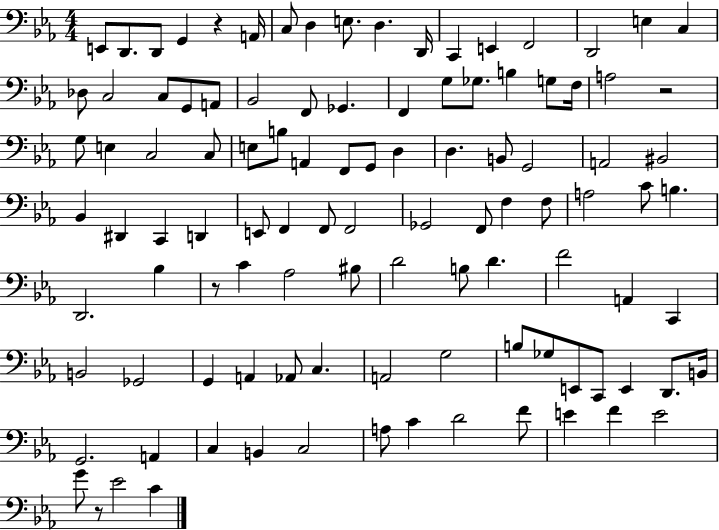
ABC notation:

X:1
T:
M:4/4
L:1/8
K:Eb clef=bass
=E,, D,,3/2 D,, G,,2 z2 =A,,/2 | C, D,2 =E,3/2 D,3 D,,/2 | C,,2 =E,,2 F,,4 | D,,4 =E,2 C,2 |
_D, C,4 C, G,, =A,, | B,,4 F,, _G,,3 | F,,2 G, _G,3/2 =B,2 =G, F,/2 | =A,4 z4 |
G, =E,2 C,4 C, | =E, =B, =A,,2 F,, G,, D,2 | D,3 =B,, G,,4 | =A,,4 ^B,,4 |
B,,2 ^D,,2 C,,2 =D,,2 | =E,, F,,2 F,, F,,4 | _G,,4 F,, F,2 F, | =A,4 C =B,3 |
D,,6 B,2 | z C2 A,4 ^B, | D4 =B, D3 | F4 =A,,2 C,,2 |
=B,,4 _G,,4 | G,,2 =A,,2 _A,, C,3 | =A,,4 G,4 | =B, _G, =E,, C,, =E,,2 D,,3/2 =B,,/2 |
G,,6 =A,,2 | C,2 =B,,2 C,4 | =A, C2 D4 F | =E2 F2 =E4 |
G z E4 C2 |]